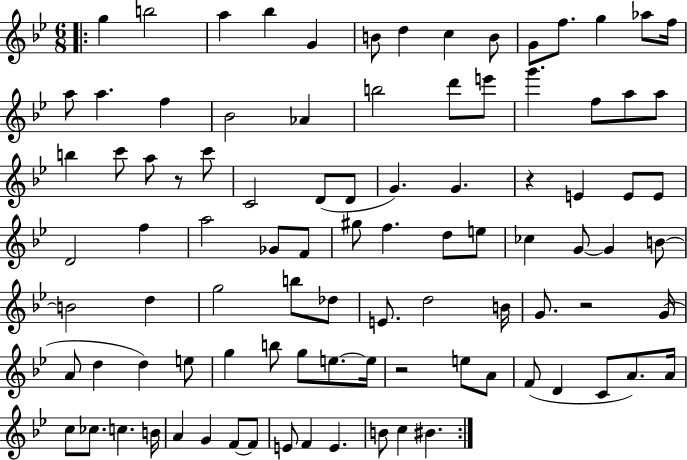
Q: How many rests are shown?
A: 4